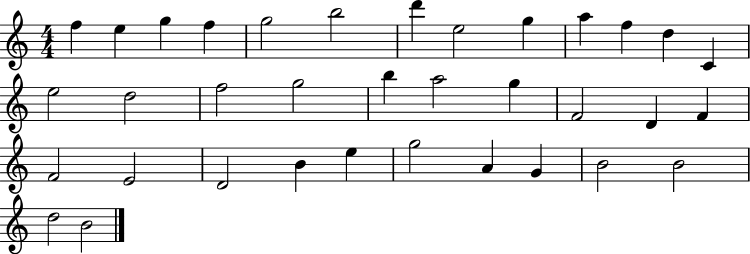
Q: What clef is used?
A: treble